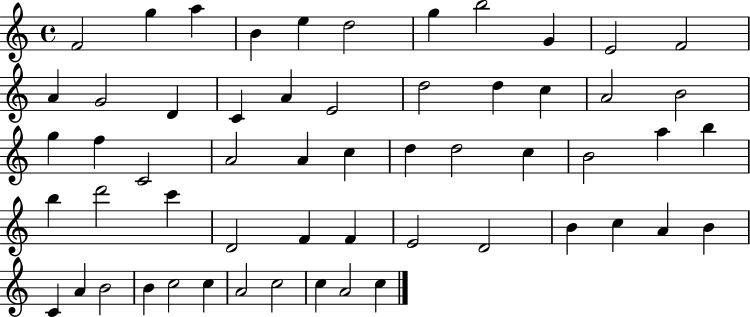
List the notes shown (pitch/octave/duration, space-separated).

F4/h G5/q A5/q B4/q E5/q D5/h G5/q B5/h G4/q E4/h F4/h A4/q G4/h D4/q C4/q A4/q E4/h D5/h D5/q C5/q A4/h B4/h G5/q F5/q C4/h A4/h A4/q C5/q D5/q D5/h C5/q B4/h A5/q B5/q B5/q D6/h C6/q D4/h F4/q F4/q E4/h D4/h B4/q C5/q A4/q B4/q C4/q A4/q B4/h B4/q C5/h C5/q A4/h C5/h C5/q A4/h C5/q